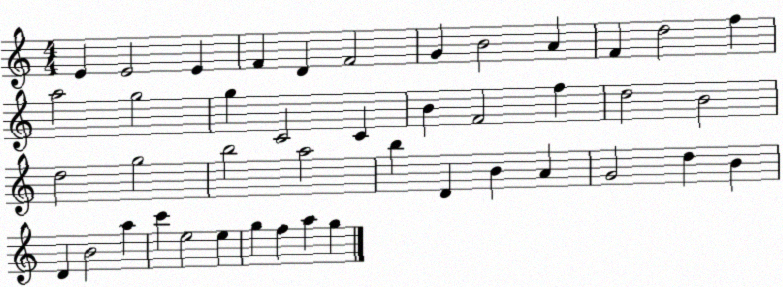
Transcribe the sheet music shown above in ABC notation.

X:1
T:
M:4/4
L:1/8
K:C
E2 E4 E2 | F2 D2 F4 | G2 B4 A2 | F2 d4 f2 |
a4 g4 | g2 C4 C2 | B2 F4 f2 | d4 B4 |
d4 g4 | b4 a4 | b2 D2 B2 A2 | G4 d2 B2 |
D2 B4 a2 | c'2 e4 e2 | g2 f2 a2 g2 |]